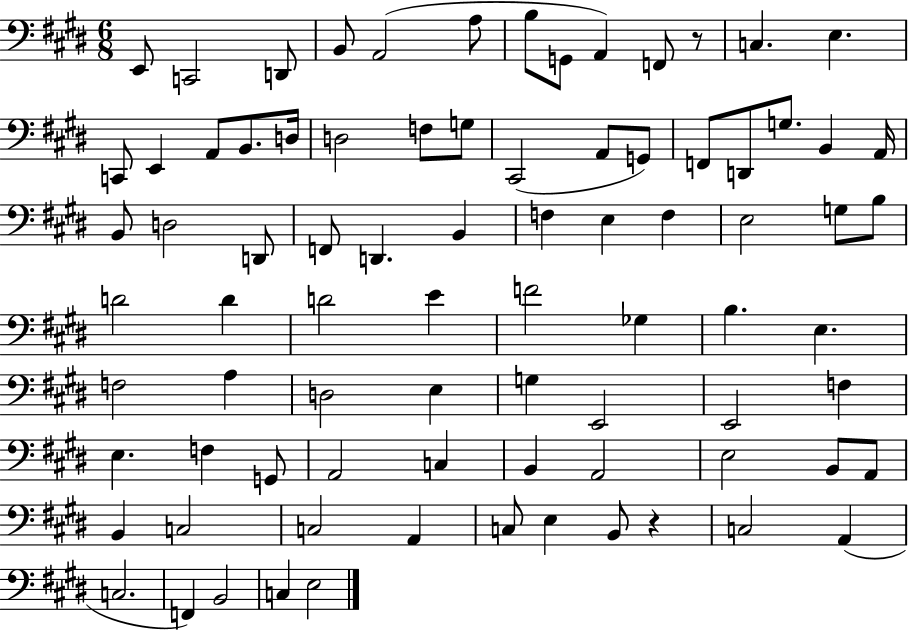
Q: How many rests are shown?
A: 2